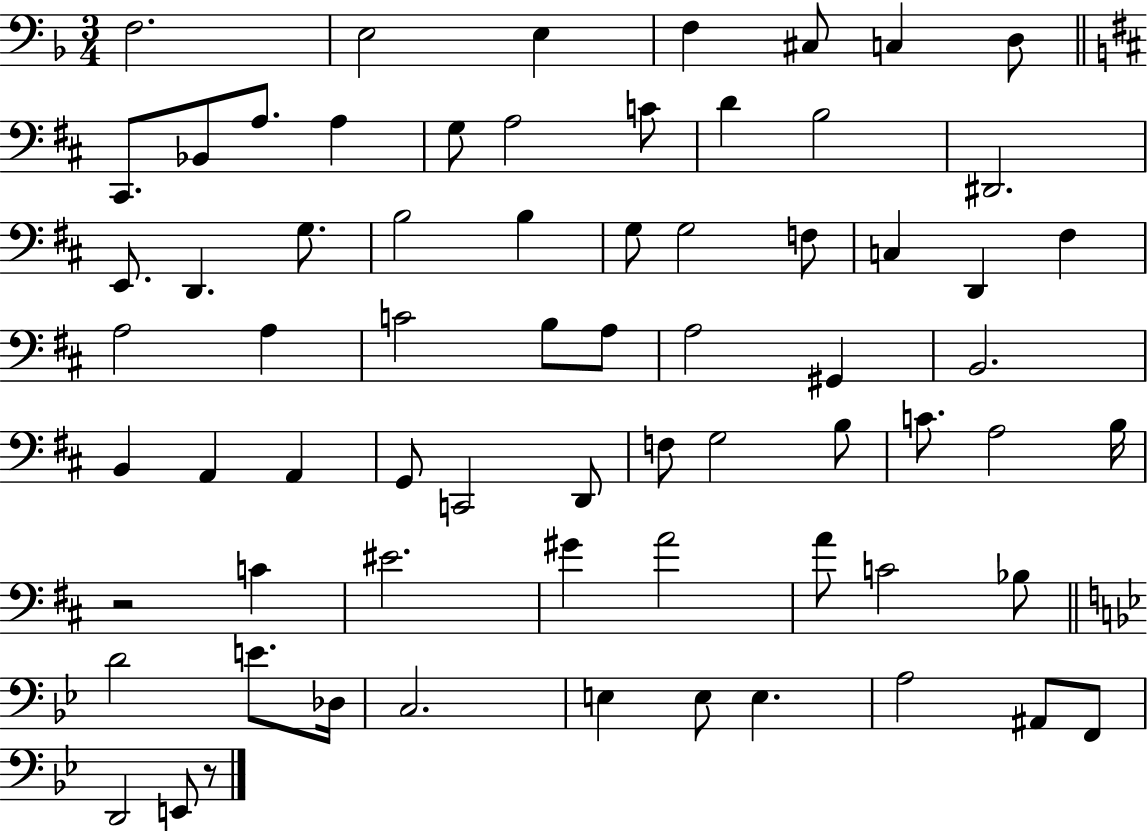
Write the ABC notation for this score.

X:1
T:
M:3/4
L:1/8
K:F clef=bass
F,6 | E,4 E,2 | F,2 ^C, =C,2 D, ||
K:Bm clef=bass
C,,3/2 _B,, A,3/2 A,2 | G, A,4 =C | D2 B,4 | ^D,,6 |
E,,3/2 D,,3 G,3/2 | B,4 B,2 | G, G,4 =F, | =C,2 D,,2 F,2 |
A,4 A,2 | =C4 B, A, | A,4 ^G,,2 | B,,6 |
B,,2 A,,2 A,,2 | G,, =C,,4 D,, | =F, G,4 B, | =C3/2 A,4 B,/2 |
z4 =C2 | ^E6 | ^G2 A4 | A =C4 _B, ||
K:Bb clef=bass
D4 =E3/2 _D,/2 | C,6 | =E,2 =E, =E,3 | A,4 ^A,, F,, |
D,,4 =E,, z |]